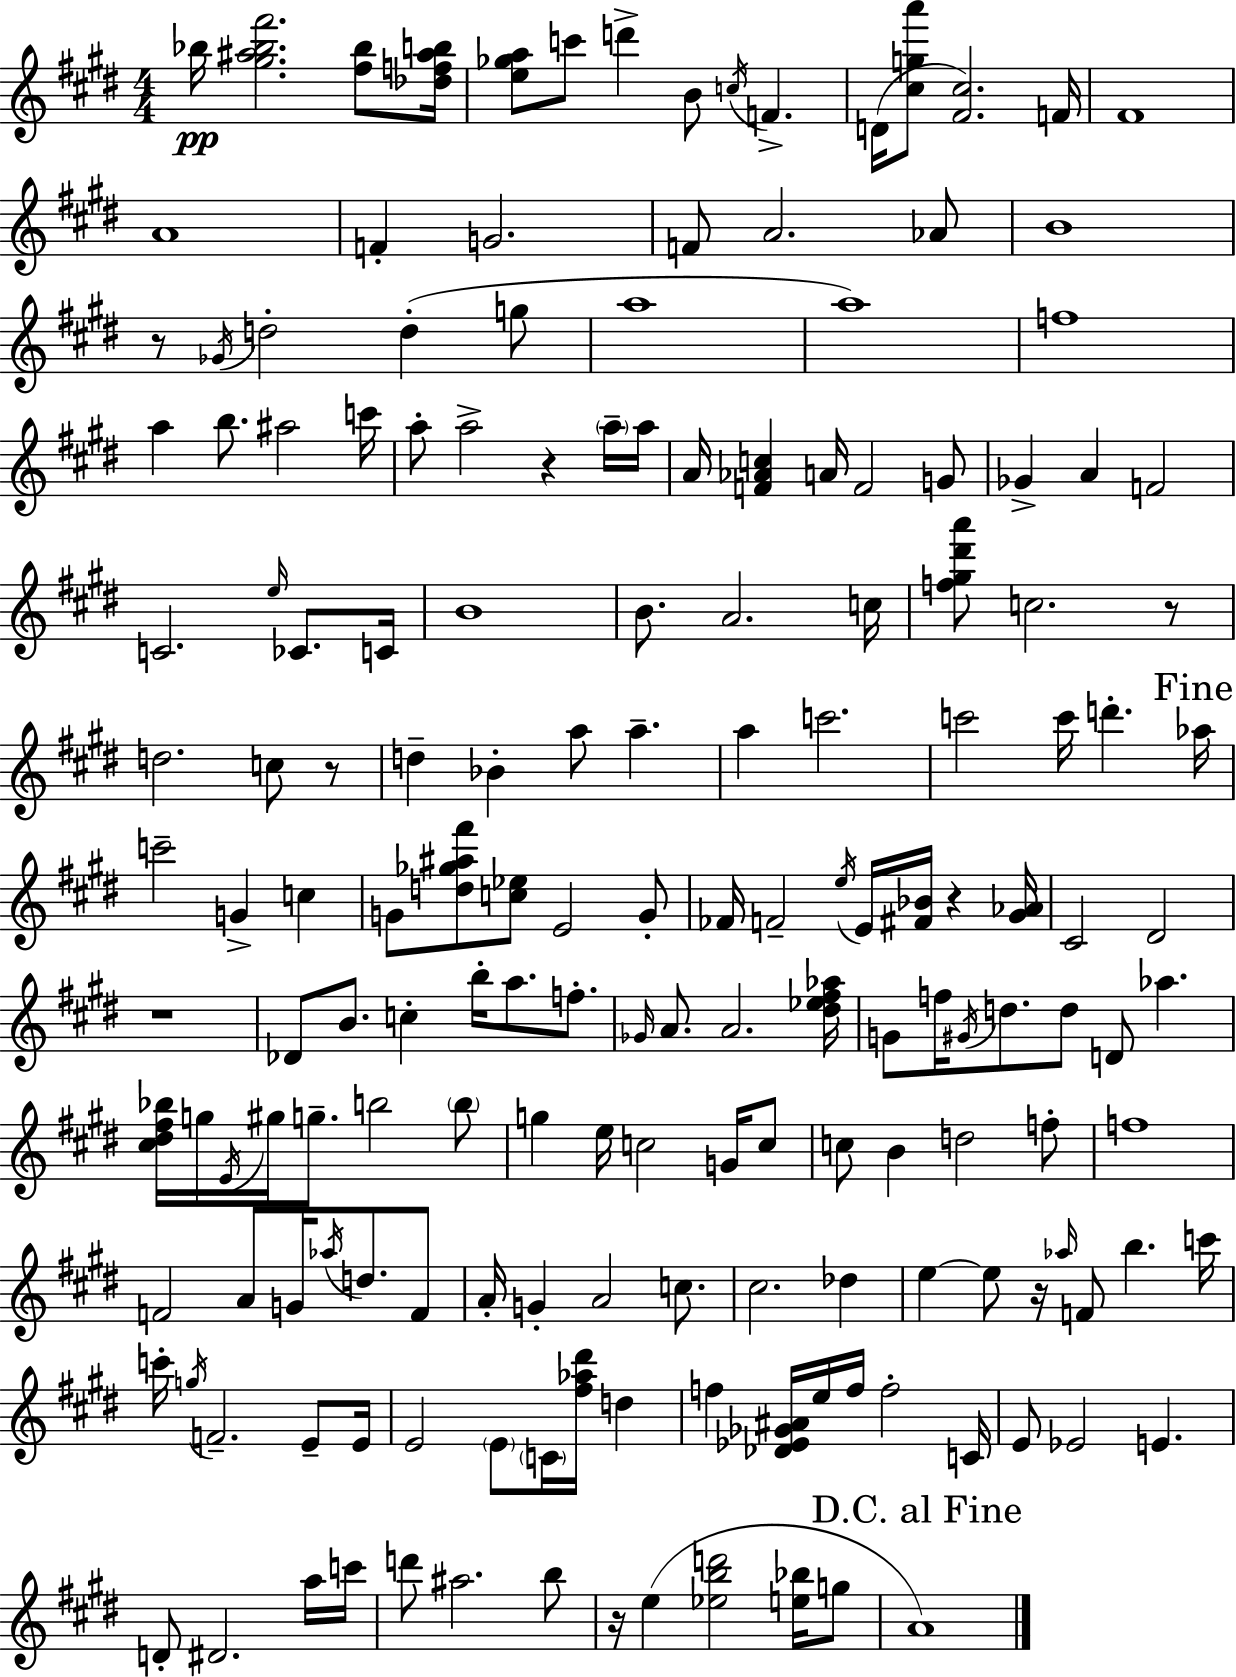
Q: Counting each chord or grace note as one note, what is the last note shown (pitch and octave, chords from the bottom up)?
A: A4